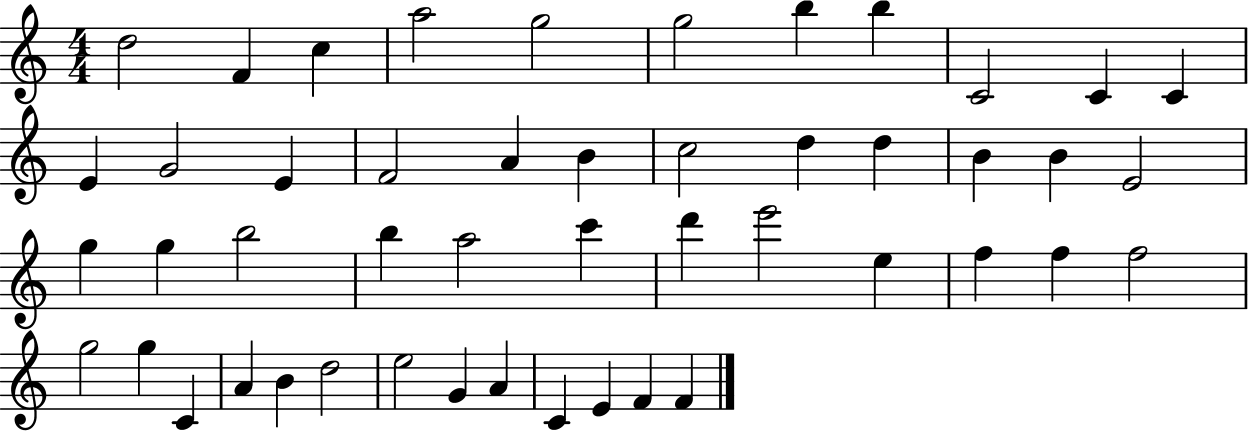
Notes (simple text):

D5/h F4/q C5/q A5/h G5/h G5/h B5/q B5/q C4/h C4/q C4/q E4/q G4/h E4/q F4/h A4/q B4/q C5/h D5/q D5/q B4/q B4/q E4/h G5/q G5/q B5/h B5/q A5/h C6/q D6/q E6/h E5/q F5/q F5/q F5/h G5/h G5/q C4/q A4/q B4/q D5/h E5/h G4/q A4/q C4/q E4/q F4/q F4/q